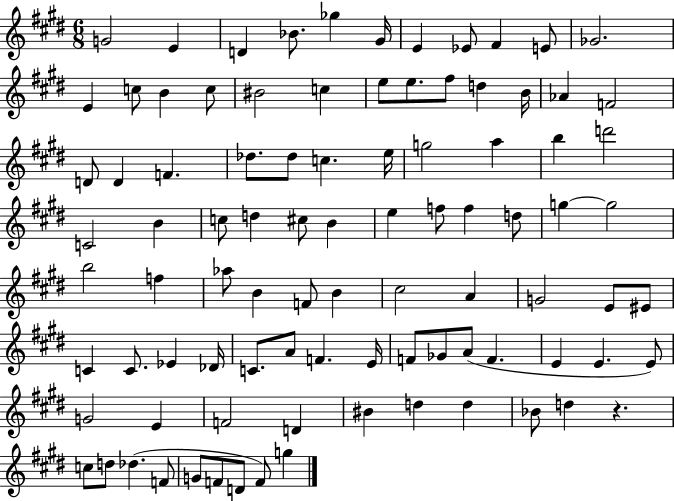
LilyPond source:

{
  \clef treble
  \numericTimeSignature
  \time 6/8
  \key e \major
  g'2 e'4 | d'4 bes'8. ges''4 gis'16 | e'4 ees'8 fis'4 e'8 | ges'2. | \break e'4 c''8 b'4 c''8 | bis'2 c''4 | e''8 e''8. fis''8 d''4 b'16 | aes'4 f'2 | \break d'8 d'4 f'4. | des''8. des''8 c''4. e''16 | g''2 a''4 | b''4 d'''2 | \break c'2 b'4 | c''8 d''4 cis''8 b'4 | e''4 f''8 f''4 d''8 | g''4~ g''2 | \break b''2 f''4 | aes''8 b'4 f'8 b'4 | cis''2 a'4 | g'2 e'8 eis'8 | \break c'4 c'8. ees'4 des'16 | c'8. a'8 f'4. e'16 | f'8 ges'8 a'8( f'4. | e'4 e'4. e'8) | \break g'2 e'4 | f'2 d'4 | bis'4 d''4 d''4 | bes'8 d''4 r4. | \break c''8 d''8 des''4.( f'8 | g'8 f'8 d'8 f'8) g''4 | \bar "|."
}